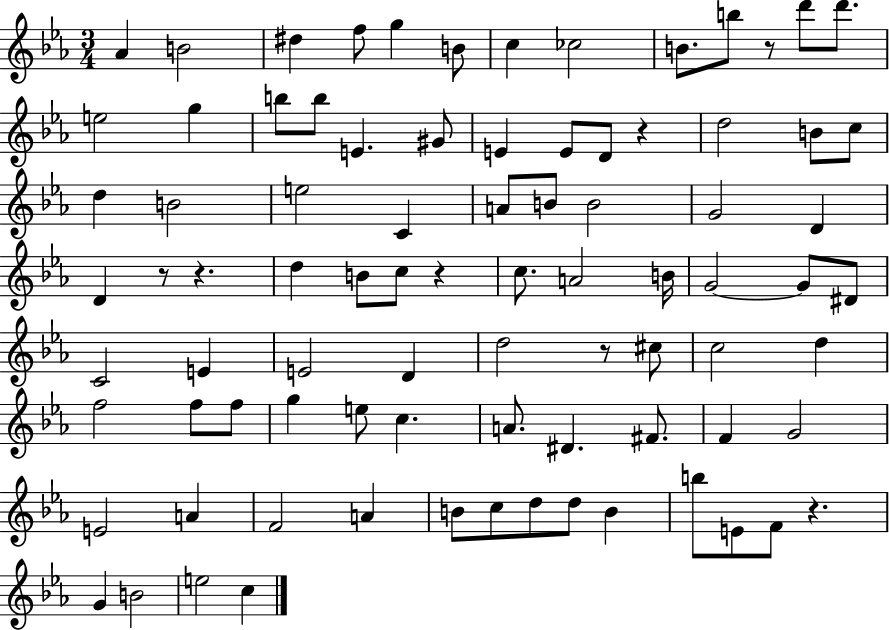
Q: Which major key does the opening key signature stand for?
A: Eb major